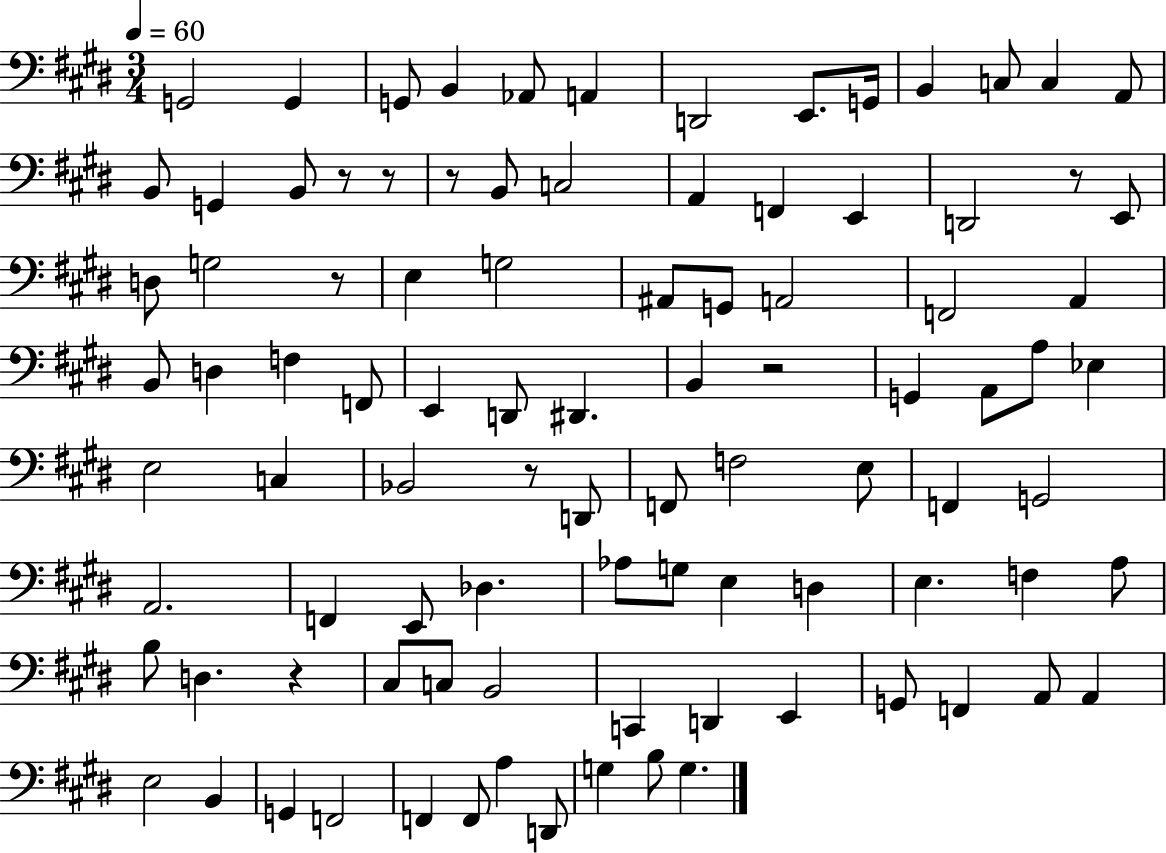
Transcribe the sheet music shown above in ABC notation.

X:1
T:
M:3/4
L:1/8
Q:1/4=60
K:E clef=bass
=G,,4 =G,,2 | =G,, B,,2 _A,, =A,,2 | =D,,4 E,,3/2 =G,,/2 | B,,2 =C, =C,2 A,, |
B,, =G,,2 B,, z z | z B,, =C,4 | A,,2 =F,,2 E,,2 | =D,,4 z E,, |
=D, =G,4 z | E,2 =G,4 | ^A,, =G,, =A,,4 | =F,,4 A,,2 |
B,, =D,2 =F,2 =F,, | E,,2 =D,, ^D,,3 | B,,2 z4 | =G,,2 A,, A, _E,2 |
E,4 =C,2 | _B,,4 z =D,, | =F,, =F,4 E, | =F,,2 =G,,4 |
A,,6 | =F,,2 E,, _D,3 | _A, =G, E,2 =D,2 | E,3 =F,2 A, |
B, =D,3 z2 | C, =C, B,,4 | =C,,2 =D,,2 E,,2 | =G,, =F,,2 A,, A,,2 |
E,4 B,,2 | =G,,2 =F,,4 | =F,,2 =F,, A,2 =D,, | =G,2 B, =G,3 |]